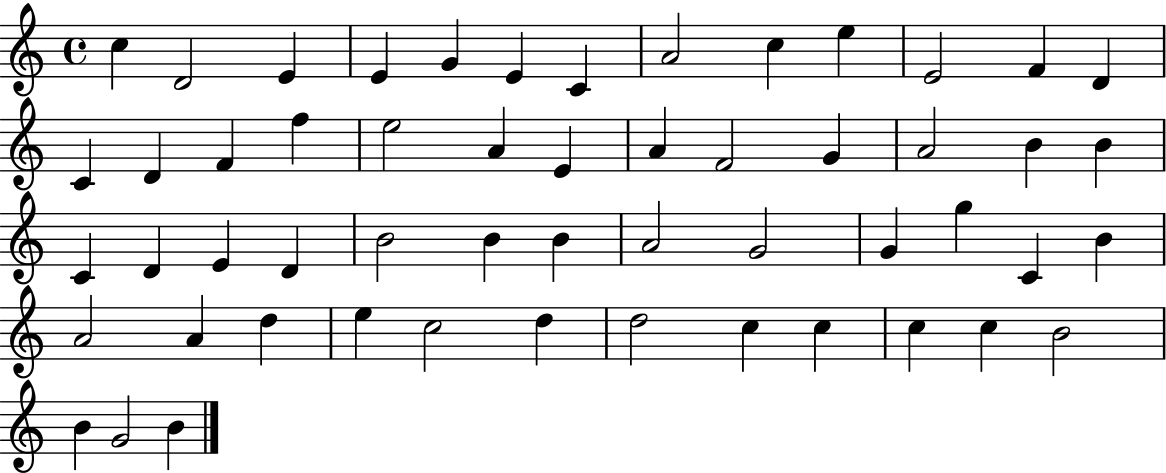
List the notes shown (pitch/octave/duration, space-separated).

C5/q D4/h E4/q E4/q G4/q E4/q C4/q A4/h C5/q E5/q E4/h F4/q D4/q C4/q D4/q F4/q F5/q E5/h A4/q E4/q A4/q F4/h G4/q A4/h B4/q B4/q C4/q D4/q E4/q D4/q B4/h B4/q B4/q A4/h G4/h G4/q G5/q C4/q B4/q A4/h A4/q D5/q E5/q C5/h D5/q D5/h C5/q C5/q C5/q C5/q B4/h B4/q G4/h B4/q